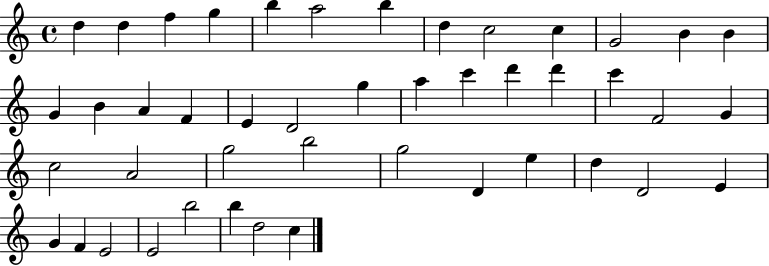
X:1
T:
M:C
L:1/8
K:C
d2 d2 f2 g2 | b2 a4 b2 | d2 c4 c2 | G4 B2 B2 |
G2 B2 A2 F2 | E2 D4 g2 | a2 c'2 d'2 d'2 | c'2 F4 G2 |
c4 A4 | g4 b4 | g4 D2 e2 | d2 D4 E2 |
G2 F2 E4 | E4 b4 | b2 d4 c2 |]